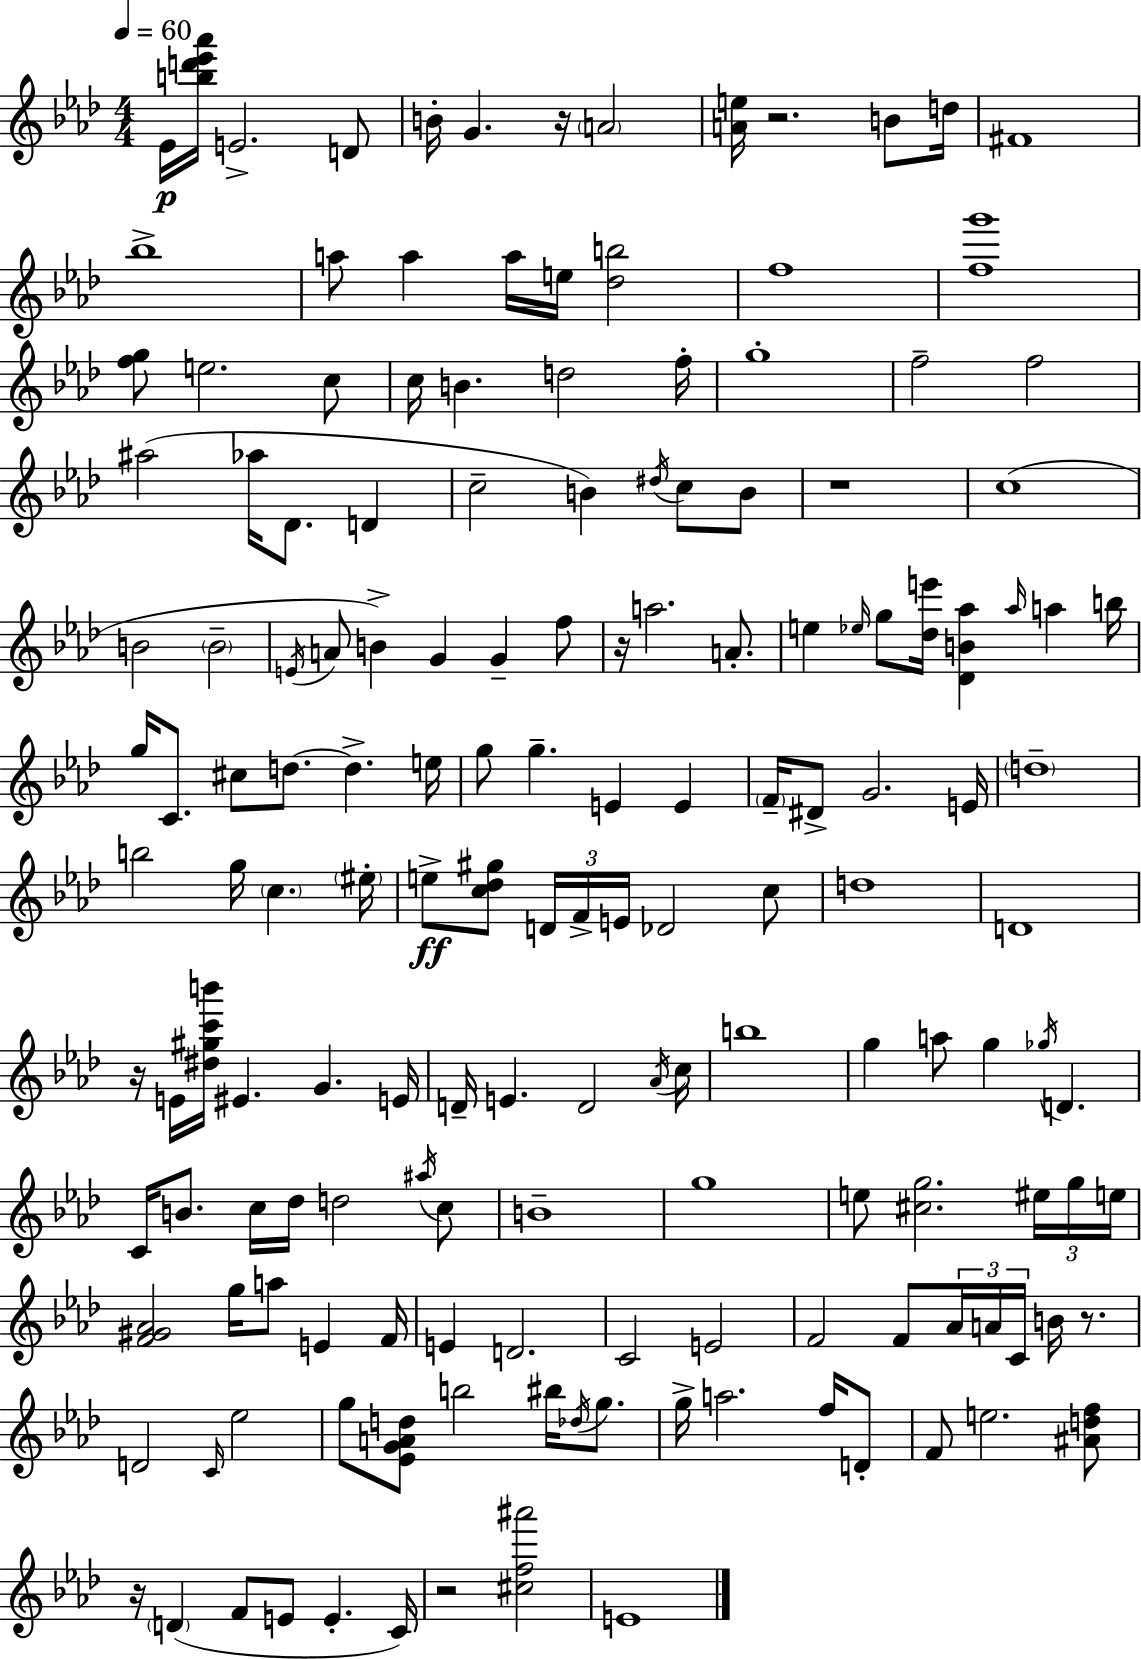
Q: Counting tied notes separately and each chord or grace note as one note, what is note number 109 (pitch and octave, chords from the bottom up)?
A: B4